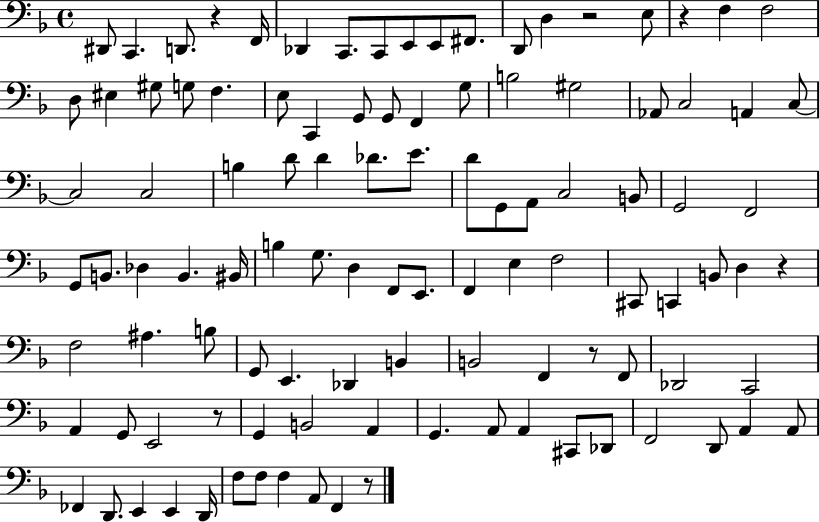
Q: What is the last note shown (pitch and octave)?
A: F2